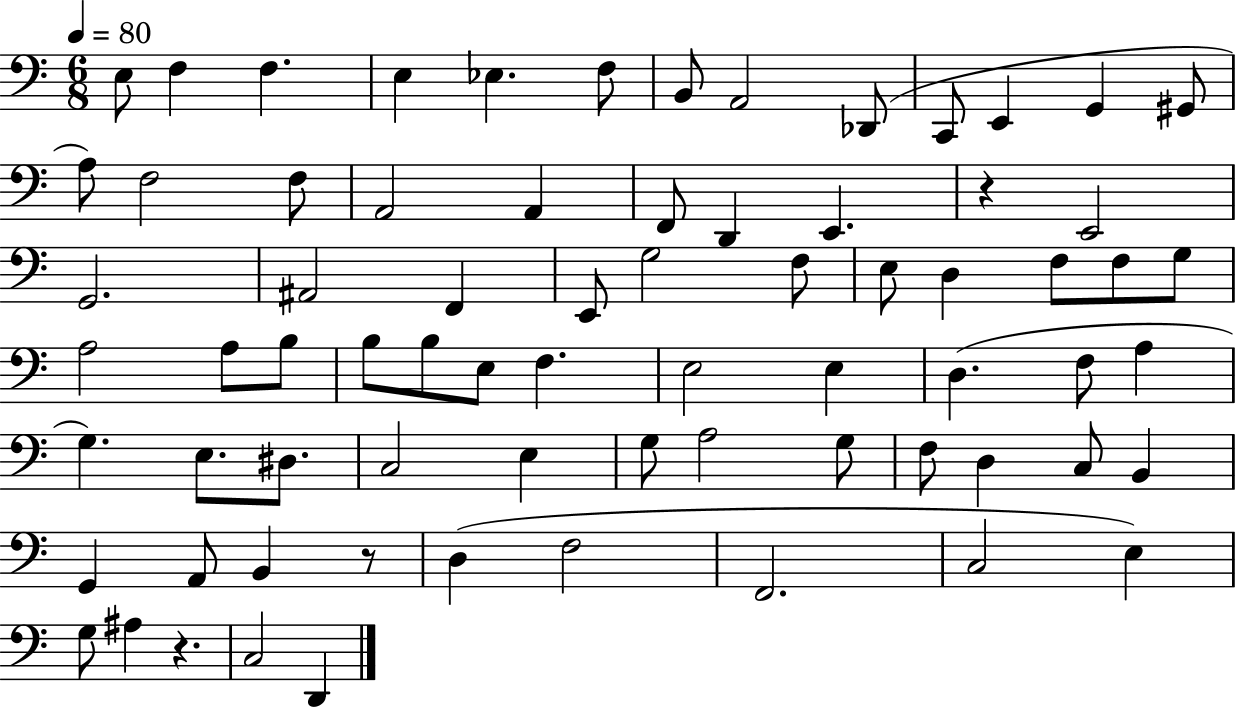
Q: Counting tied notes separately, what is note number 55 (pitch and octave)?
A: D3